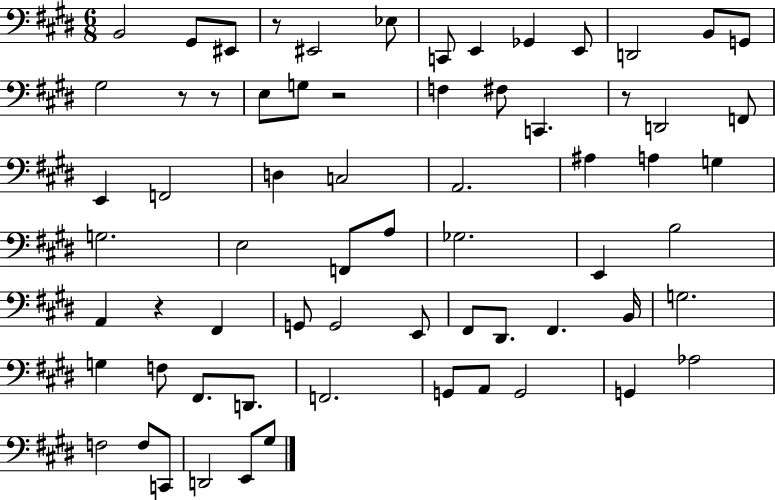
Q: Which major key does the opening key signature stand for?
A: E major